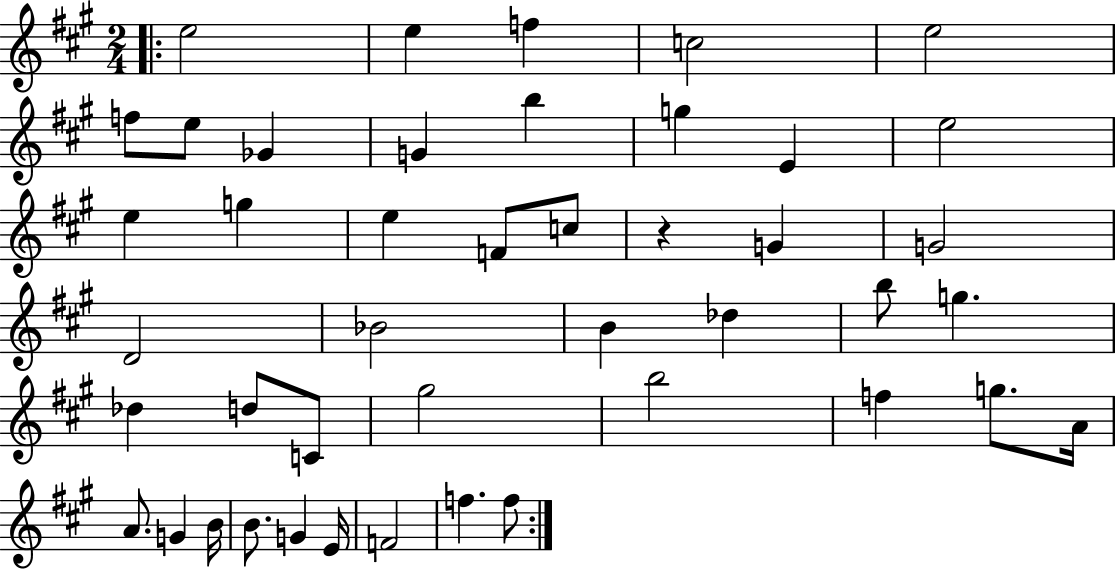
X:1
T:
M:2/4
L:1/8
K:A
|: e4 | e2 =f2 | =c4 | e4 |
=f e _G2 | =G2 b2 | =g2 E2 | e4 |
e2 =g2 | e2 =F =c | z2 =G2 | =G4 |
D4 | _B4 | B2 _d2 | b =g3 |
_d2 =d =C | g4 | b4 | =f2 =g3/2 A/2 |
A3/2 =G2 B/2 | B3/2 =G2 E/2 | =F4 | =f3 =f :|